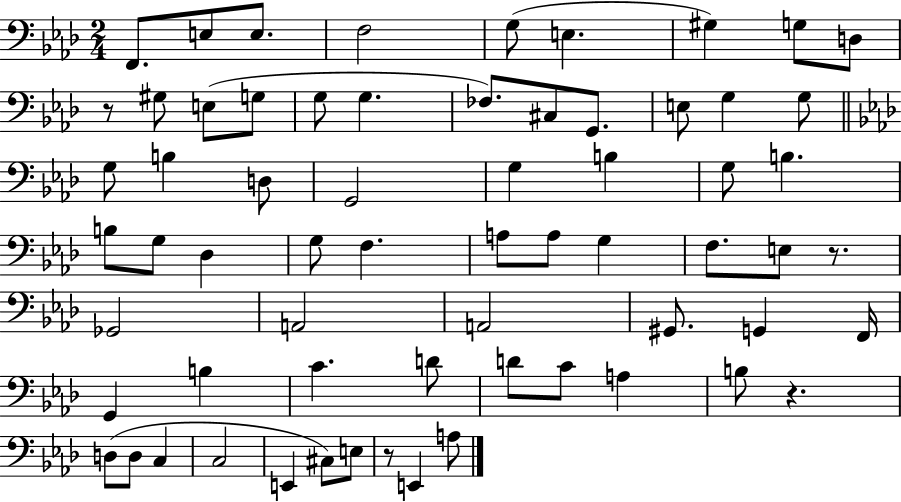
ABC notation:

X:1
T:
M:2/4
L:1/8
K:Ab clef=bass
F,,3/2 =E, =E,3/2 | F,4 | (G, =E,3 | ^G,2) =G, =D, |
z ^G, (=E, =G, | G, G,3 | _F,3/2) ^C, G,,3/2 | =E, G,2 G, ||
K:Ab clef=bass
G, =B,2 =D, | G,,4 | G,2 =B,2 | G, =B,3 |
=B, G, D,2 | G, F,3 | =A, =A, G,2 | F,3/2 =E, z3/2 |
_G,,4 | =A,,4 | =A,,4 | ^G,,3/2 =G,,2 F,,/2 |
G,,2 =B,2 | C3 =D | =D C =A,2 | =B, z3 |
(=D, =D, C,2 | C,4 | =E,,2 ^C,) =E, | z =E,,2 =A, |]